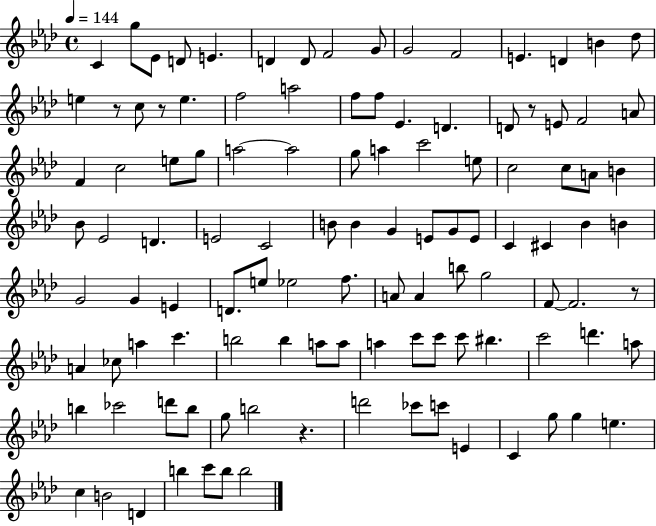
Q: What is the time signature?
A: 4/4